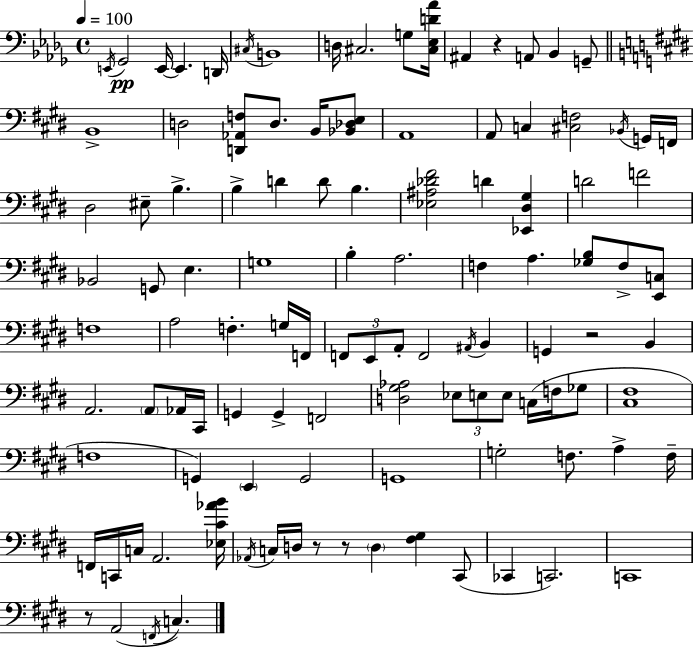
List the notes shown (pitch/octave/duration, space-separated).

{E2/s} Gb2/h E2/s E2/q. D2/s {C#3/s} B2/w D3/s C#3/h. G3/e [C#3,Eb3,D4,Ab4]/s A#2/q R/q A2/e Bb2/q G2/e B2/w D3/h [D2,Ab2,F3]/e D3/e. B2/s [Bb2,Db3,E3]/e A2/w A2/e C3/q [C#3,F3]/h {Bb2/s} G2/s F2/s D#3/h E#3/e B3/q. B3/q D4/q D4/e B3/q. [Eb3,A#3,Db4,F#4]/h D4/q [Eb2,D#3,G#3]/q D4/h F4/h Bb2/h G2/e E3/q. G3/w B3/q A3/h. F3/q A3/q. [Gb3,B3]/e F3/e [E2,C3]/e F3/w A3/h F3/q. G3/s F2/s 3(F2/e E2/e A2/e) F2/h {A#2/s} B2/q G2/q R/h B2/q A2/h. A2/e Ab2/s C#2/s G2/q G2/q F2/h [D3,G#3,Ab3]/h 3(Eb3/e E3/e E3/e) C3/s F3/s Gb3/e [C#3,F#3]/w F3/w G2/q E2/q G2/h G2/w G3/h F3/e. A3/q F3/s F2/s C2/s C3/s A2/h. [Eb3,C#4,Ab4,B4]/s {Ab2/s} C3/s D3/s R/e R/e D3/q [F#3,G#3]/q C#2/e Cb2/q C2/h. C2/w R/e A2/h {F2/s} C3/q.